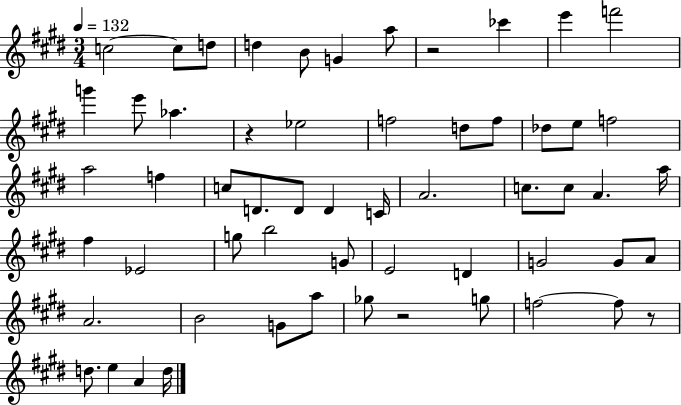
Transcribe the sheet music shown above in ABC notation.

X:1
T:
M:3/4
L:1/8
Q:1/4=132
K:E
=c4- =c =d | =d2 B =G2 a | z4 _c'2 | e'2 =f'4 |
=g'2 e' _a3 | z2 _e4 | =f4 =d =f | _d e =f4 |
a4 =f2 | =c =D3/2 =D =D2 =C/2 | A6 | =c3/2 =c A3 a/2 |
f2 _E4 | =g b4 =G | E4 =D2 | =G4 =G A |
A6 | B4 =G a | _g z4 =g | =f4- =f z |
=d3/2 e2 A2 =d/2 |]